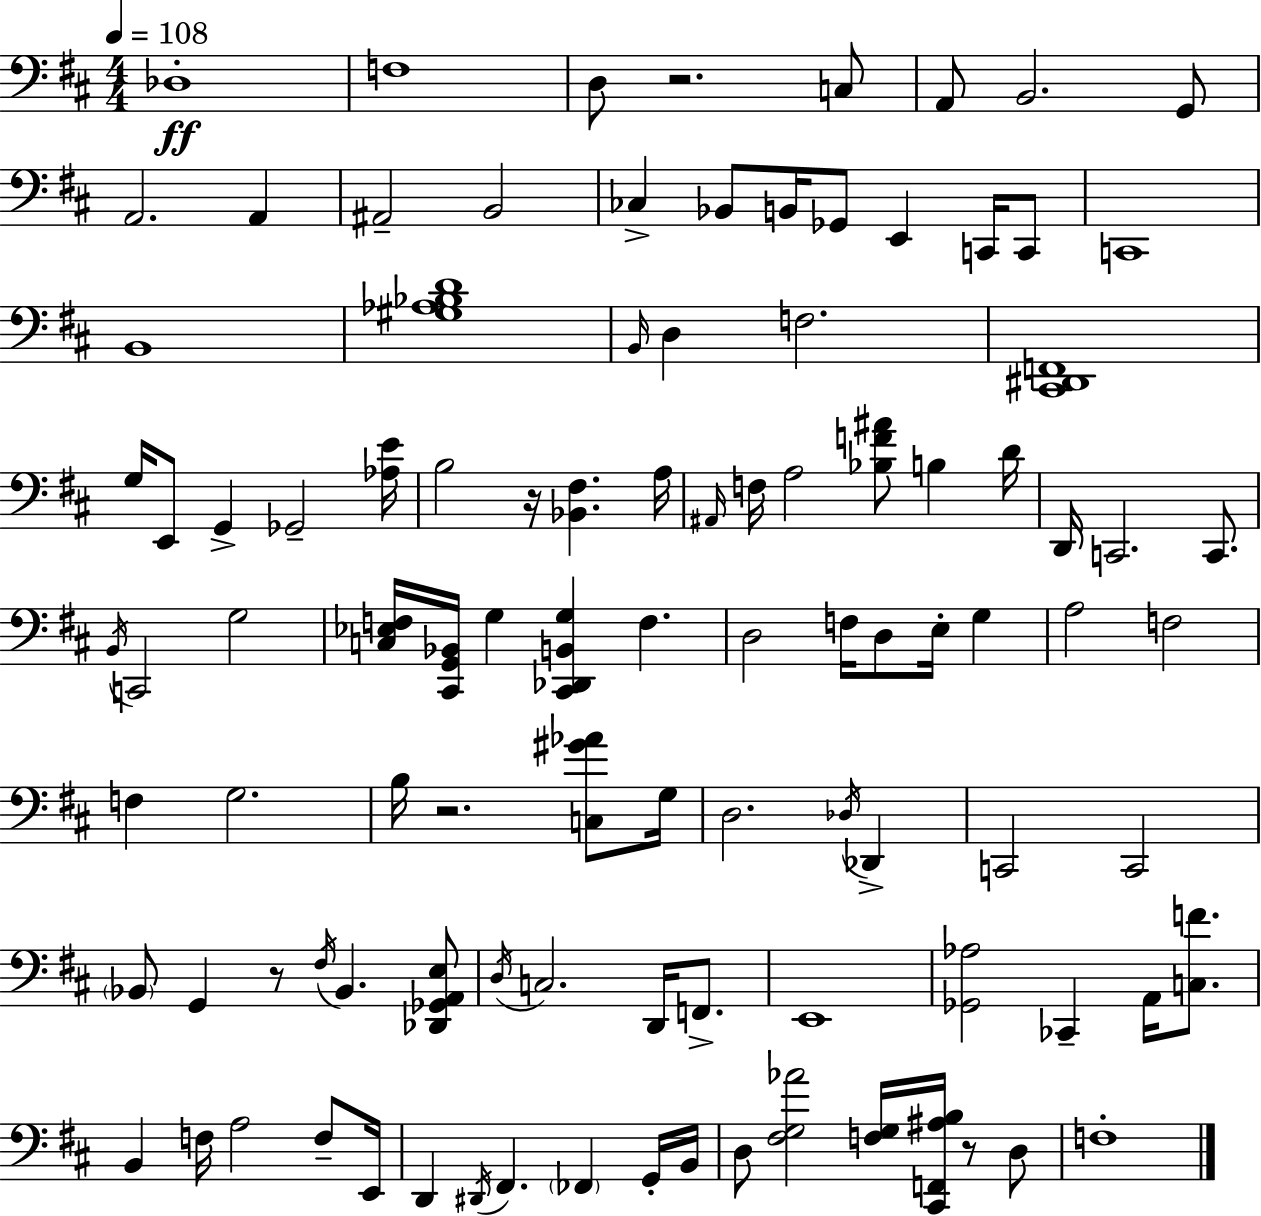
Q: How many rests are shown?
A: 5